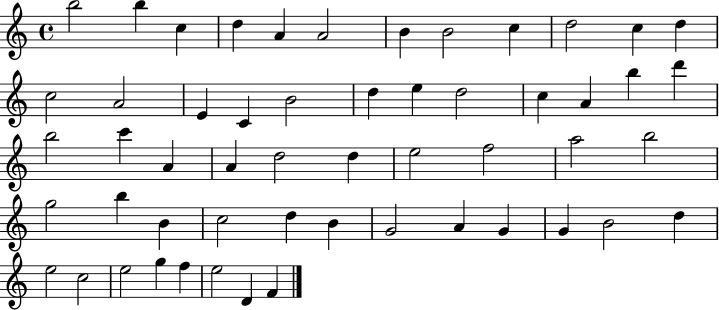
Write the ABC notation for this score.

X:1
T:
M:C
L:1/8
K:C
b4 b2 c2 | d2 A2 A4 | B2 B4 c2 | d4 c2 d2 |
c4 A4 | E2 C2 B4 | d2 e2 d4 | c2 A2 b2 d'2 |
b4 c'2 A2 | A2 d4 d2 | e4 f4 | a4 b4 |
g4 b2 B2 | c4 d2 B2 | G4 A2 G2 | G2 B4 d2 |
e4 c4 | e4 g2 f2 | e4 D2 F2 |]